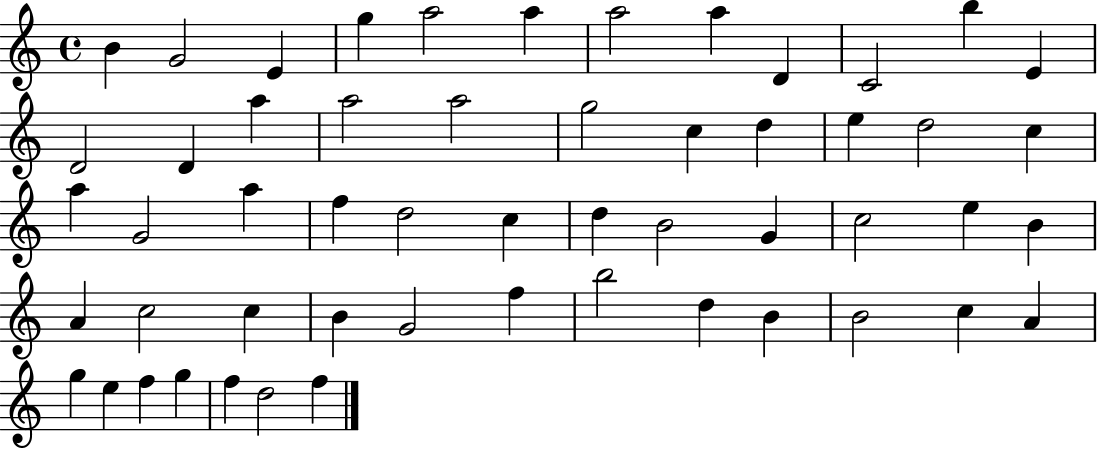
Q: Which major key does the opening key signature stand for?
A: C major